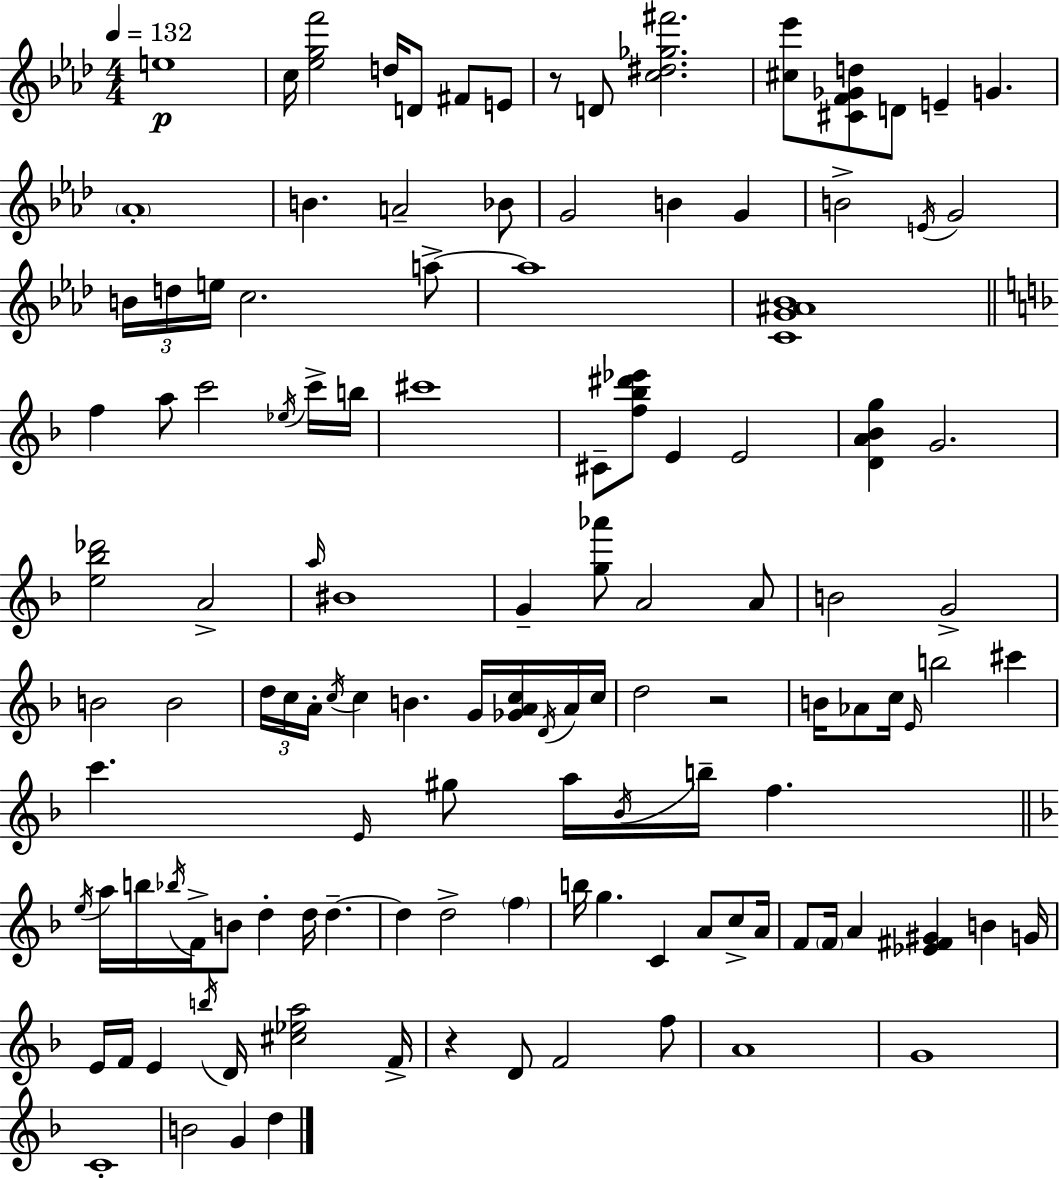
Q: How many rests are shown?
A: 3